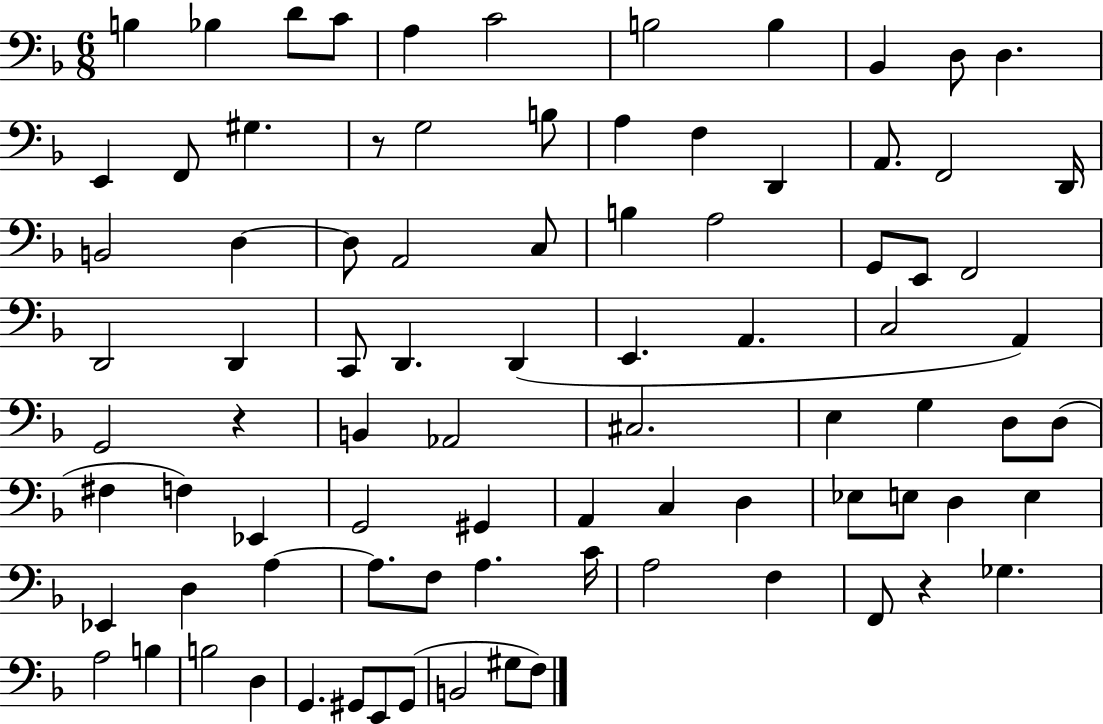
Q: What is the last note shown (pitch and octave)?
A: F3